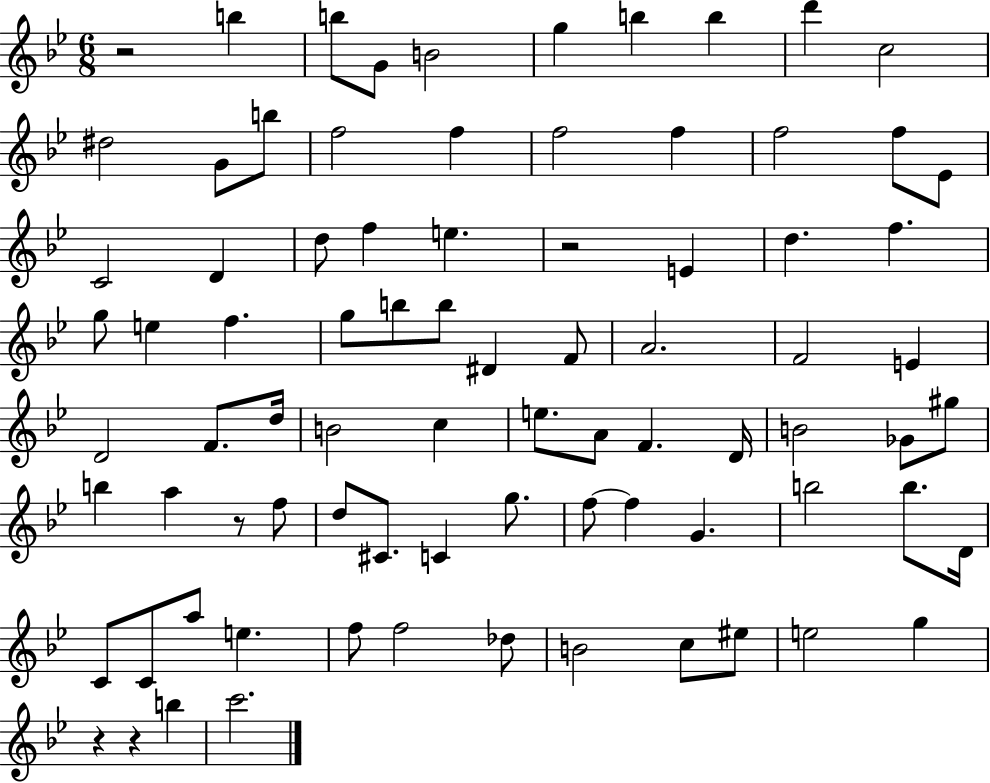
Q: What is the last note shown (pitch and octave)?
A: C6